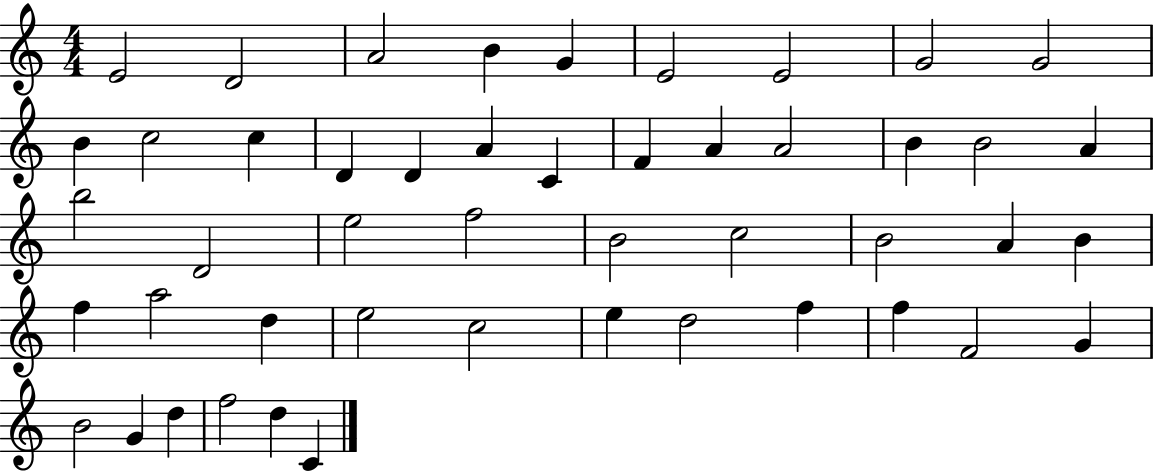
{
  \clef treble
  \numericTimeSignature
  \time 4/4
  \key c \major
  e'2 d'2 | a'2 b'4 g'4 | e'2 e'2 | g'2 g'2 | \break b'4 c''2 c''4 | d'4 d'4 a'4 c'4 | f'4 a'4 a'2 | b'4 b'2 a'4 | \break b''2 d'2 | e''2 f''2 | b'2 c''2 | b'2 a'4 b'4 | \break f''4 a''2 d''4 | e''2 c''2 | e''4 d''2 f''4 | f''4 f'2 g'4 | \break b'2 g'4 d''4 | f''2 d''4 c'4 | \bar "|."
}